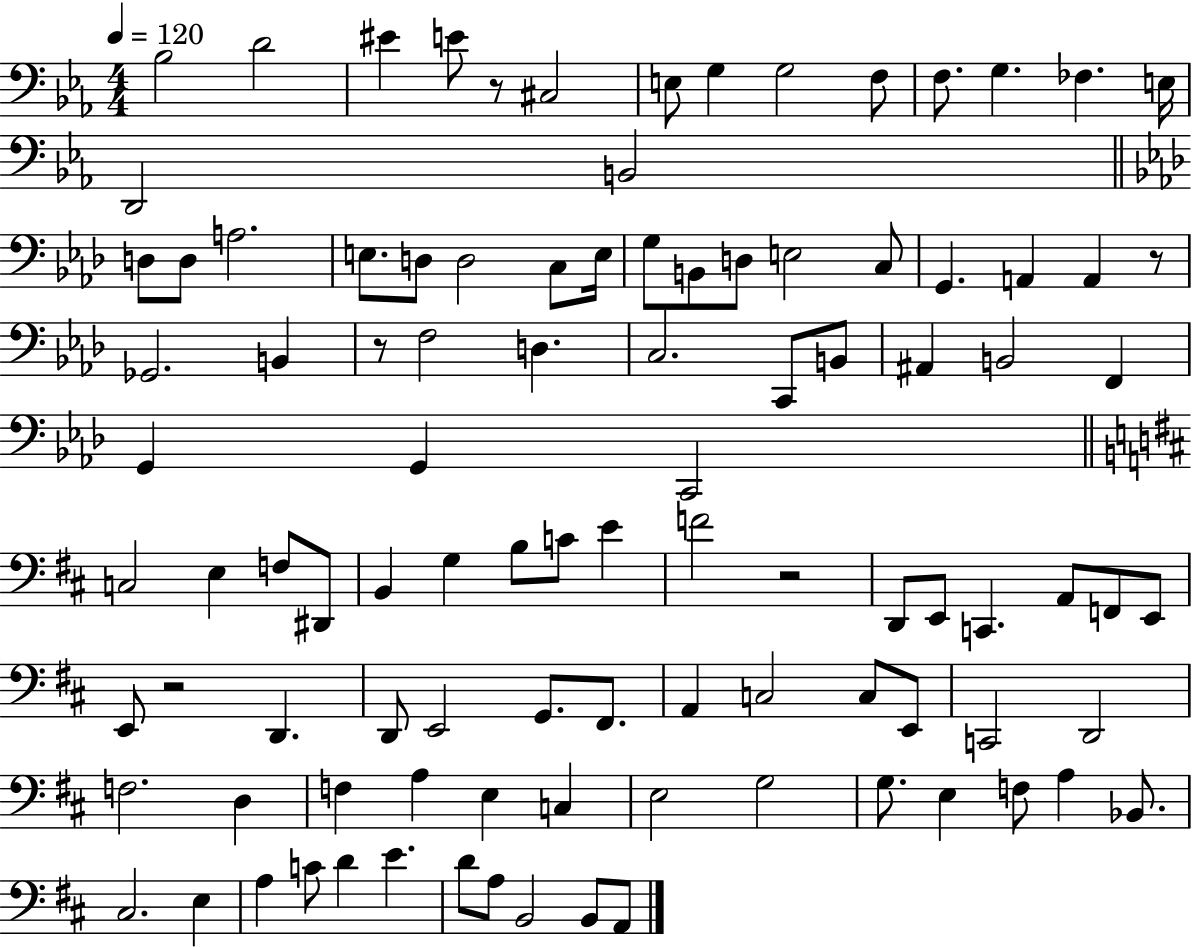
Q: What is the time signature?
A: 4/4